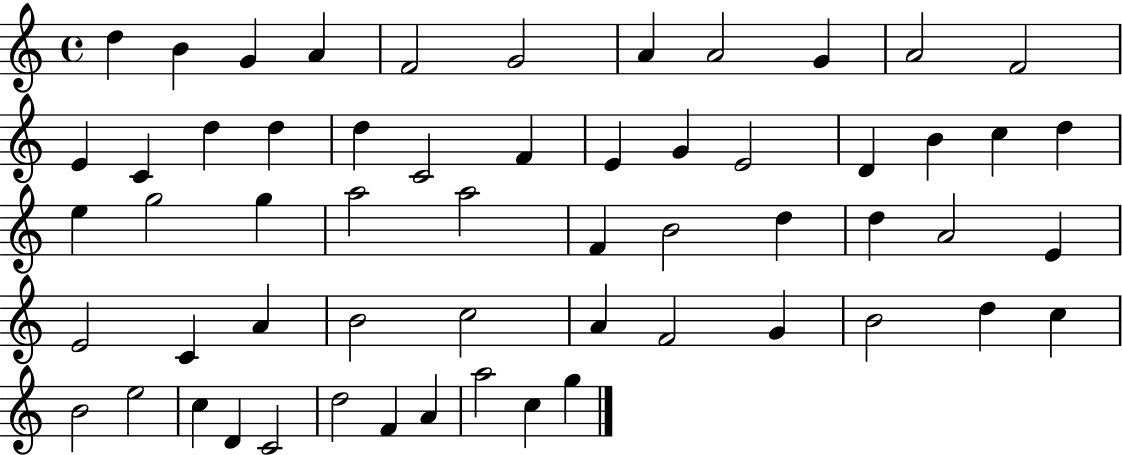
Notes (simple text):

D5/q B4/q G4/q A4/q F4/h G4/h A4/q A4/h G4/q A4/h F4/h E4/q C4/q D5/q D5/q D5/q C4/h F4/q E4/q G4/q E4/h D4/q B4/q C5/q D5/q E5/q G5/h G5/q A5/h A5/h F4/q B4/h D5/q D5/q A4/h E4/q E4/h C4/q A4/q B4/h C5/h A4/q F4/h G4/q B4/h D5/q C5/q B4/h E5/h C5/q D4/q C4/h D5/h F4/q A4/q A5/h C5/q G5/q